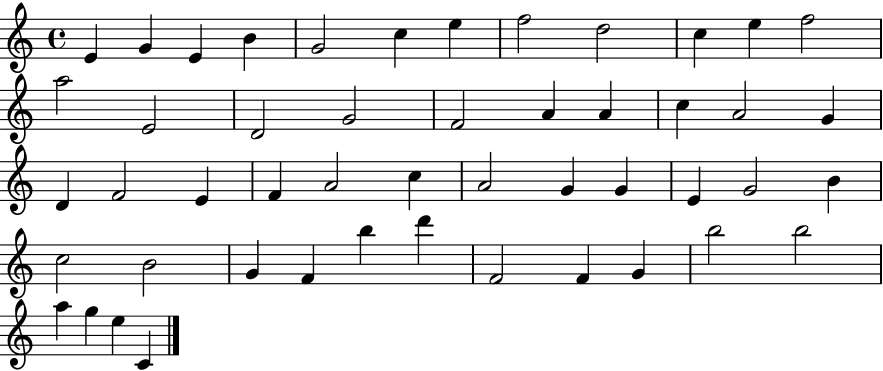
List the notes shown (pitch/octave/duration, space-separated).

E4/q G4/q E4/q B4/q G4/h C5/q E5/q F5/h D5/h C5/q E5/q F5/h A5/h E4/h D4/h G4/h F4/h A4/q A4/q C5/q A4/h G4/q D4/q F4/h E4/q F4/q A4/h C5/q A4/h G4/q G4/q E4/q G4/h B4/q C5/h B4/h G4/q F4/q B5/q D6/q F4/h F4/q G4/q B5/h B5/h A5/q G5/q E5/q C4/q